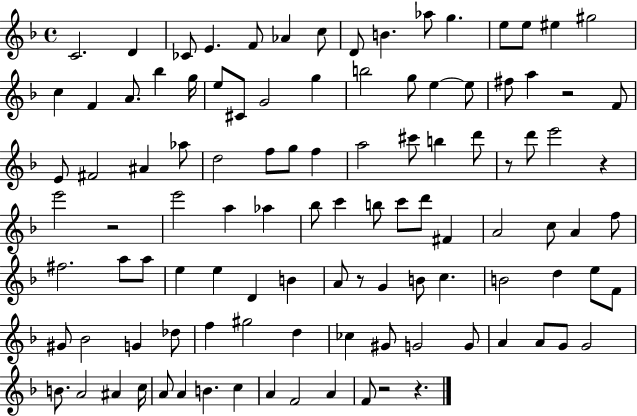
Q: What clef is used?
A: treble